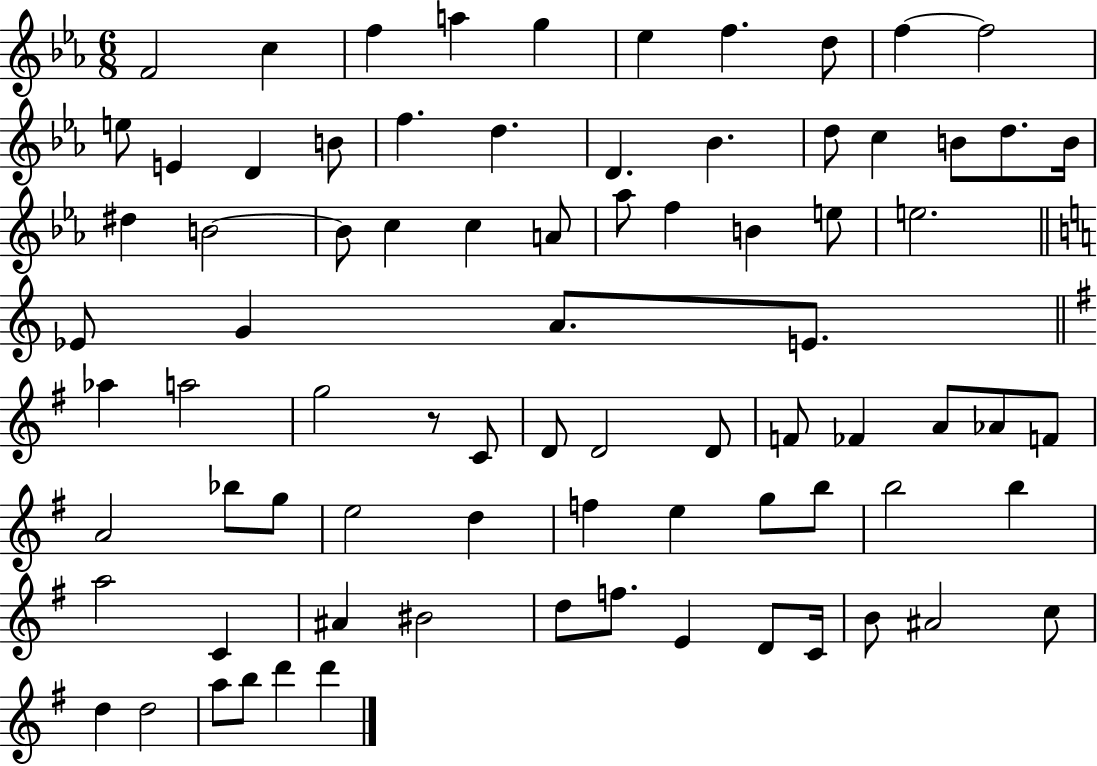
F4/h C5/q F5/q A5/q G5/q Eb5/q F5/q. D5/e F5/q F5/h E5/e E4/q D4/q B4/e F5/q. D5/q. D4/q. Bb4/q. D5/e C5/q B4/e D5/e. B4/s D#5/q B4/h B4/e C5/q C5/q A4/e Ab5/e F5/q B4/q E5/e E5/h. Eb4/e G4/q A4/e. E4/e. Ab5/q A5/h G5/h R/e C4/e D4/e D4/h D4/e F4/e Fb4/q A4/e Ab4/e F4/e A4/h Bb5/e G5/e E5/h D5/q F5/q E5/q G5/e B5/e B5/h B5/q A5/h C4/q A#4/q B#4/h D5/e F5/e. E4/q D4/e C4/s B4/e A#4/h C5/e D5/q D5/h A5/e B5/e D6/q D6/q